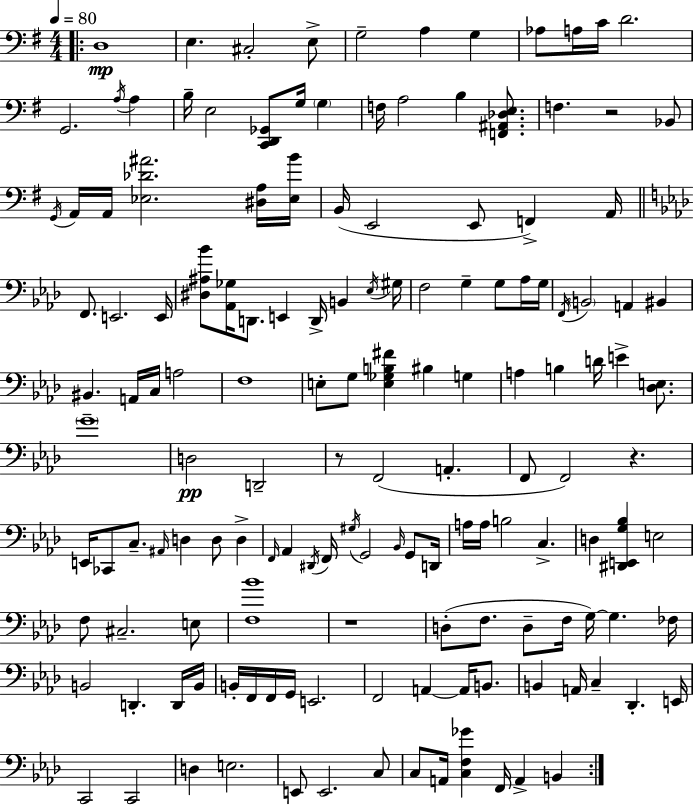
{
  \clef bass
  \numericTimeSignature
  \time 4/4
  \key g \major
  \tempo 4 = 80
  \repeat volta 2 { \bar ".|:" d1\mp | e4. cis2-. e8-> | g2-- a4 g4 | aes8 a16 c'16 d'2. | \break g,2. \acciaccatura { a16 } a4 | b16-- e2 <c, d, ges,>8 g16 \parenthesize g4 | f16 a2 b4 <f, ais, des e>8. | f4. r2 bes,8 | \break \acciaccatura { g,16 } a,16 a,16 <ees des' ais'>2. <dis a>16 <ees b'>16 | b,16( e,2 e,8 f,4->) a,16 | \bar "||" \break \key aes \major f,8. e,2. e,16 | <dis ais bes'>8 <aes, ges>16 d,8. e,4 d,16-> b,4 \acciaccatura { ees16 } gis16 | f2 g4-- g8 aes16 g16 | \acciaccatura { f,16 } \parenthesize b,2 a,4 bis,4 | \break bis,4. a,16 c16 a2 | f1 | e8-. g8 <e ges b fis'>4 bis4 g4 | a4 b4 d'16 e'4-> <des e>8. | \break \parenthesize g'1-- | d2\pp d,2-- | r8 f,2( a,4.-. | f,8 f,2) r4. | \break e,16 ces,8 c8.-- \grace { ais,16 } d4 d8 d4-> | \grace { f,16 } aes,4 \acciaccatura { dis,16 } f,16 \acciaccatura { gis16 } g,2 \grace { bes,16 } g,8 d,16 | a16 a16 b2 c4.-> | d4 <dis, e, g bes>4 e2 | \break f8 cis2.-- e8 | <f bes'>1 | r1 | d8-.( f8. d8-- f16 g16~) g4. fes16 | \break b,2 d,4.-. d,16 b,16 | b,16-. f,16 f,16 g,16 e,2. | f,2 a,4~ a,16 b,8. | b,4 a,16 c4-- des,4.-. e,16 | \break c,2 c,2 | d4 e2. | e,8 e,2. c8 | c8 a,16 <c f ges'>4 f,16 a,4-> b,4 | \break }
}